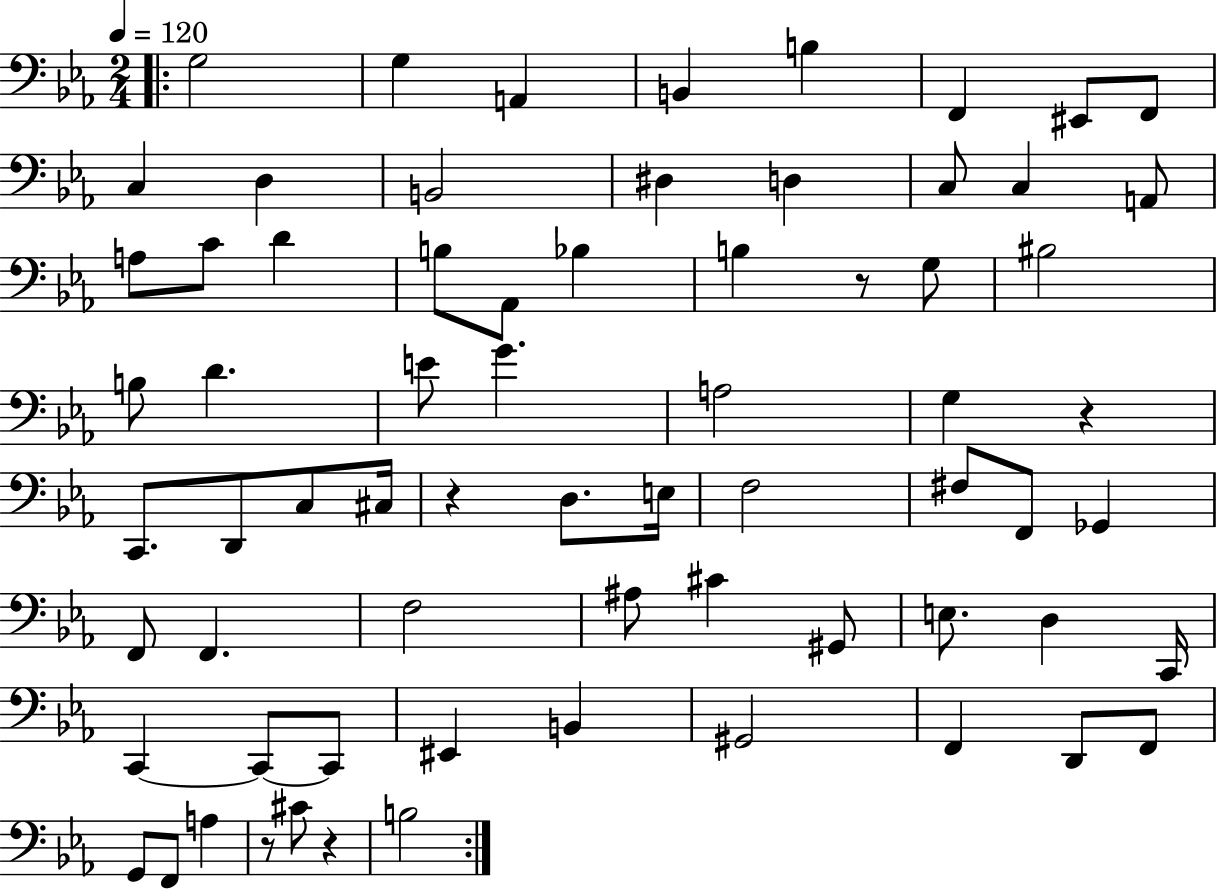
G3/h G3/q A2/q B2/q B3/q F2/q E#2/e F2/e C3/q D3/q B2/h D#3/q D3/q C3/e C3/q A2/e A3/e C4/e D4/q B3/e Ab2/e Bb3/q B3/q R/e G3/e B#3/h B3/e D4/q. E4/e G4/q. A3/h G3/q R/q C2/e. D2/e C3/e C#3/s R/q D3/e. E3/s F3/h F#3/e F2/e Gb2/q F2/e F2/q. F3/h A#3/e C#4/q G#2/e E3/e. D3/q C2/s C2/q C2/e C2/e E#2/q B2/q G#2/h F2/q D2/e F2/e G2/e F2/e A3/q R/e C#4/e R/q B3/h